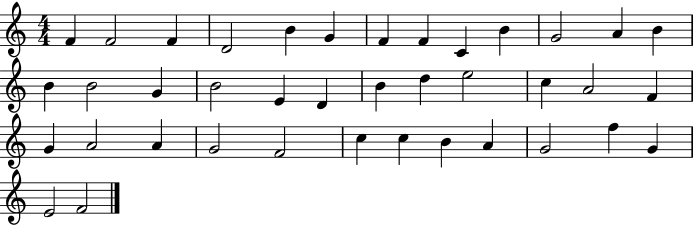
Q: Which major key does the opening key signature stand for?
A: C major